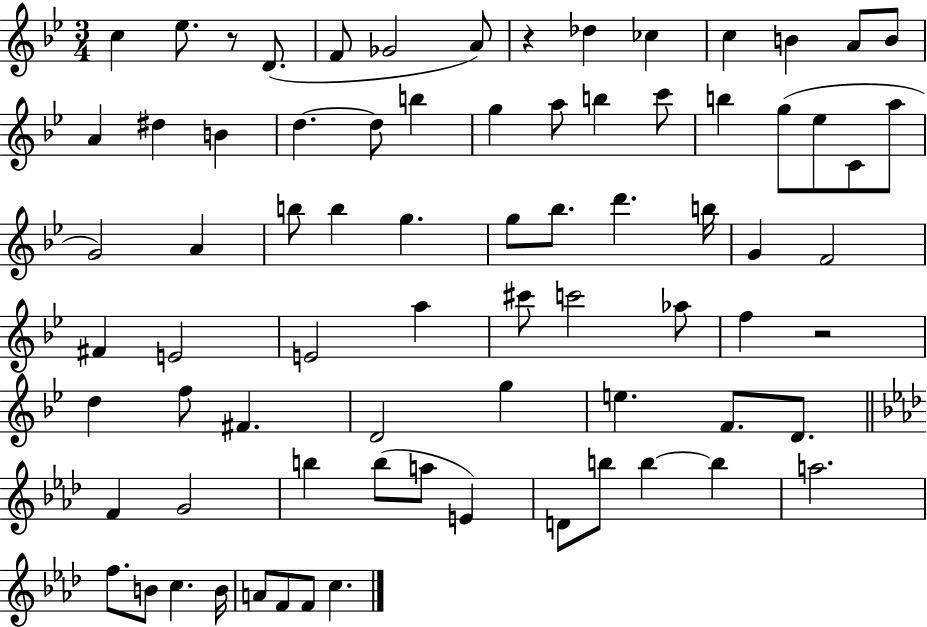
X:1
T:
M:3/4
L:1/8
K:Bb
c2 e3/2 z (D3/2 | F _G4 A) | z2 _d2 _c2 | c2 =B2 A =B |
A2 ^d2 =B2 | d3- d =b2 | g2 a =b2 c' | =b2 (g e C a |
G4) A2 | =b =b2 g3 | g b3/2 d'3 =b/2 | G2 F4 |
^F2 =E4 | =E4 a2 | ^c' =c'4 _a | f2 z4 |
d2 f ^F3 | D4 g2 | =e3 F3/2 D3/2 ||
K:Ab
F2 G4 | =b2 (=b =a =E2) | =D =b =b2- =b2 | =a6 |
f3/2 =B c3 =B/2 | =A F F c3 |]